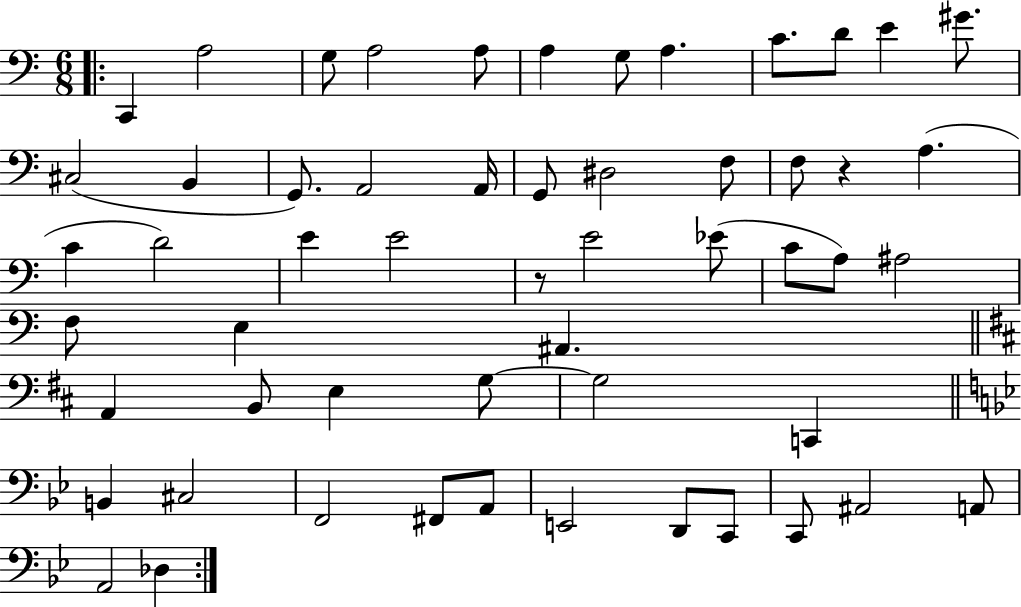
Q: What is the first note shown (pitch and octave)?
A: C2